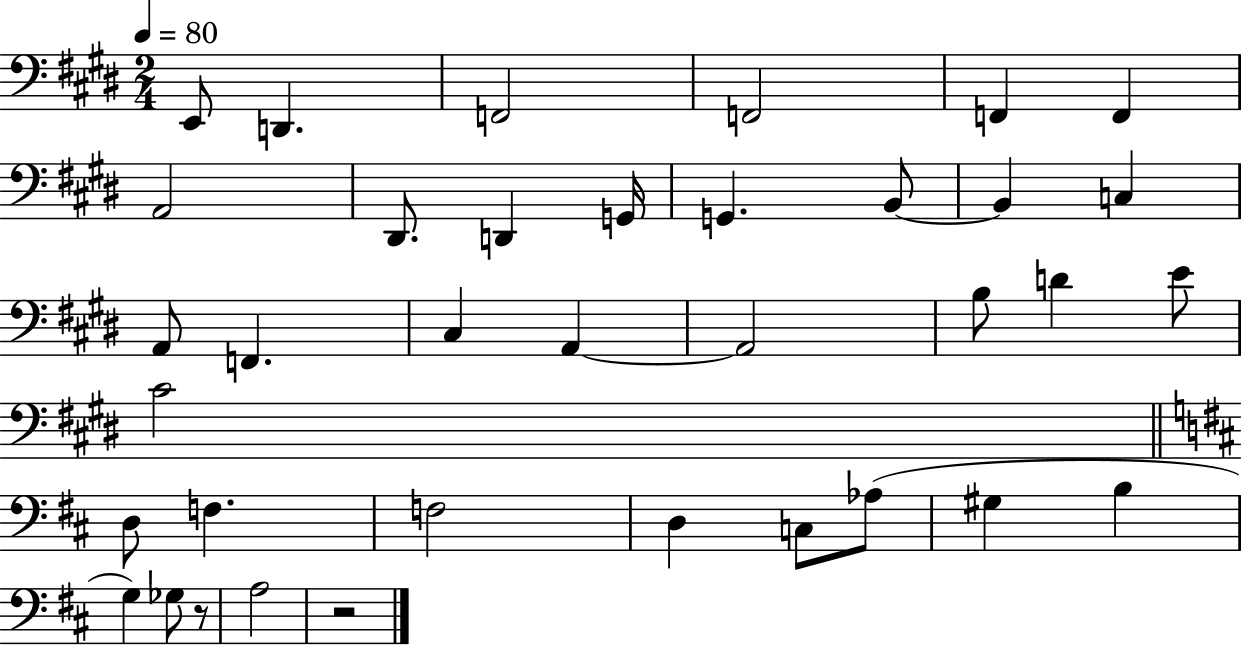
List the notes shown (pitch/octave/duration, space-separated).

E2/e D2/q. F2/h F2/h F2/q F2/q A2/h D#2/e. D2/q G2/s G2/q. B2/e B2/q C3/q A2/e F2/q. C#3/q A2/q A2/h B3/e D4/q E4/e C#4/h D3/e F3/q. F3/h D3/q C3/e Ab3/e G#3/q B3/q G3/q Gb3/e R/e A3/h R/h